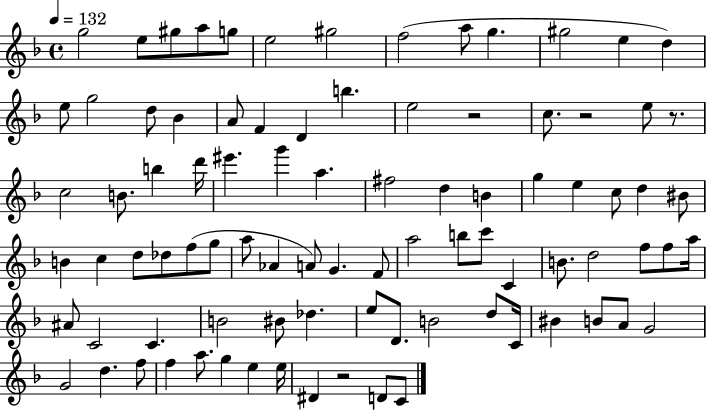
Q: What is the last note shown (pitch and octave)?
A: C4